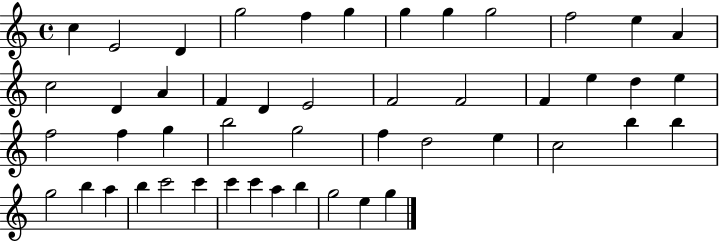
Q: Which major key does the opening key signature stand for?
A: C major